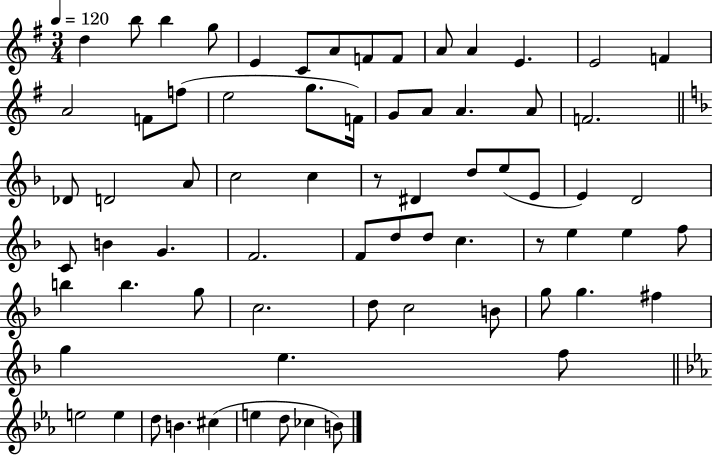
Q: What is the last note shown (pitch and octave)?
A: B4